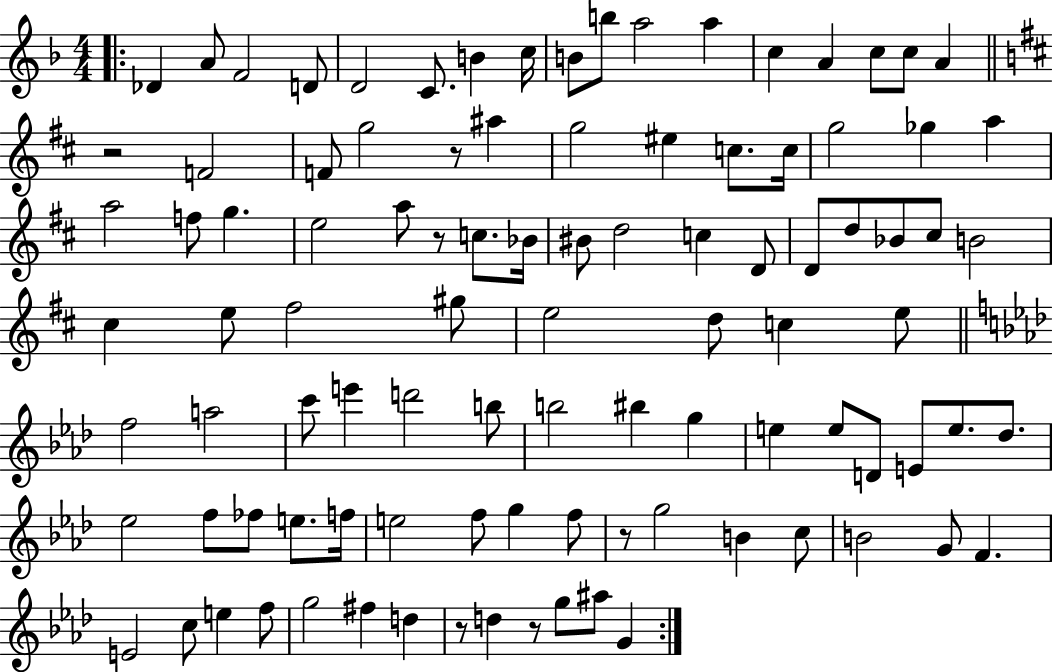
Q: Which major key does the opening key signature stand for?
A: F major